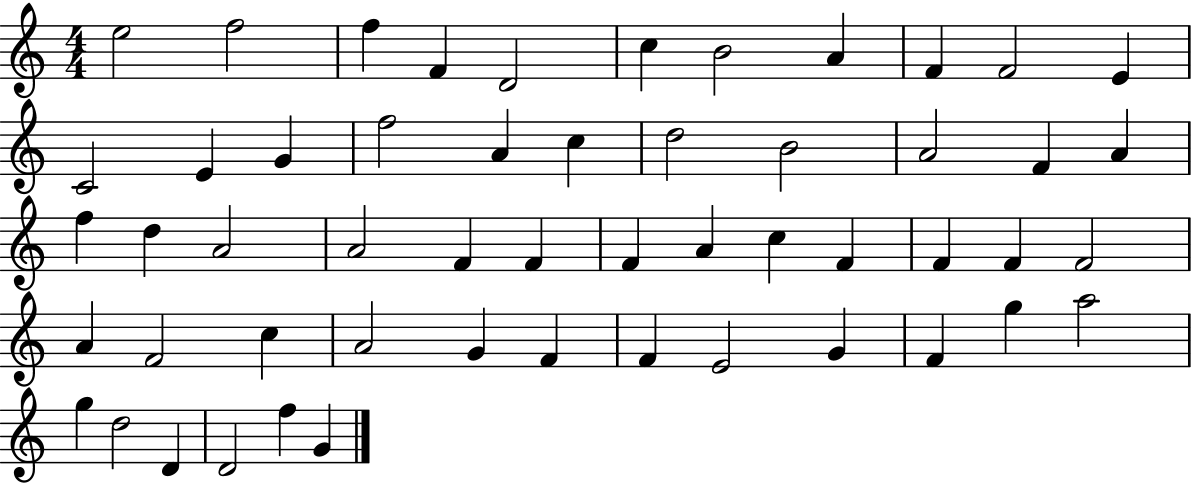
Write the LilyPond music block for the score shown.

{
  \clef treble
  \numericTimeSignature
  \time 4/4
  \key c \major
  e''2 f''2 | f''4 f'4 d'2 | c''4 b'2 a'4 | f'4 f'2 e'4 | \break c'2 e'4 g'4 | f''2 a'4 c''4 | d''2 b'2 | a'2 f'4 a'4 | \break f''4 d''4 a'2 | a'2 f'4 f'4 | f'4 a'4 c''4 f'4 | f'4 f'4 f'2 | \break a'4 f'2 c''4 | a'2 g'4 f'4 | f'4 e'2 g'4 | f'4 g''4 a''2 | \break g''4 d''2 d'4 | d'2 f''4 g'4 | \bar "|."
}